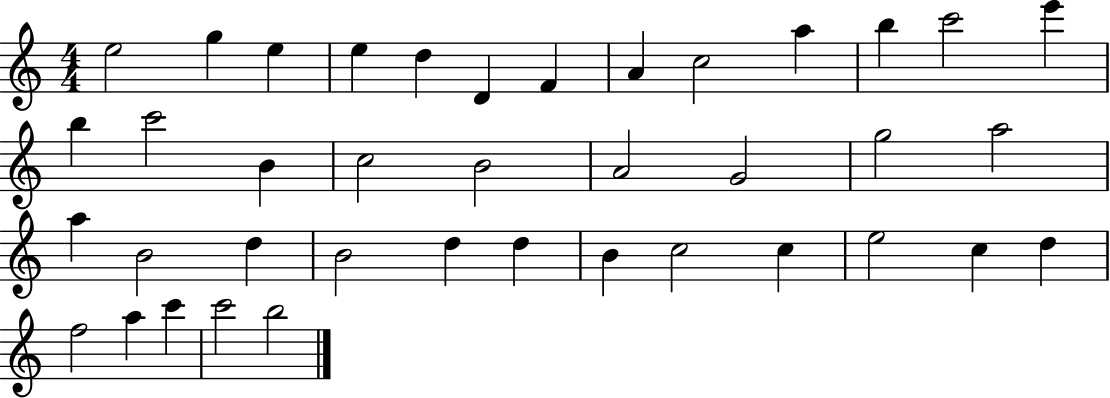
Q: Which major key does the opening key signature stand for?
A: C major